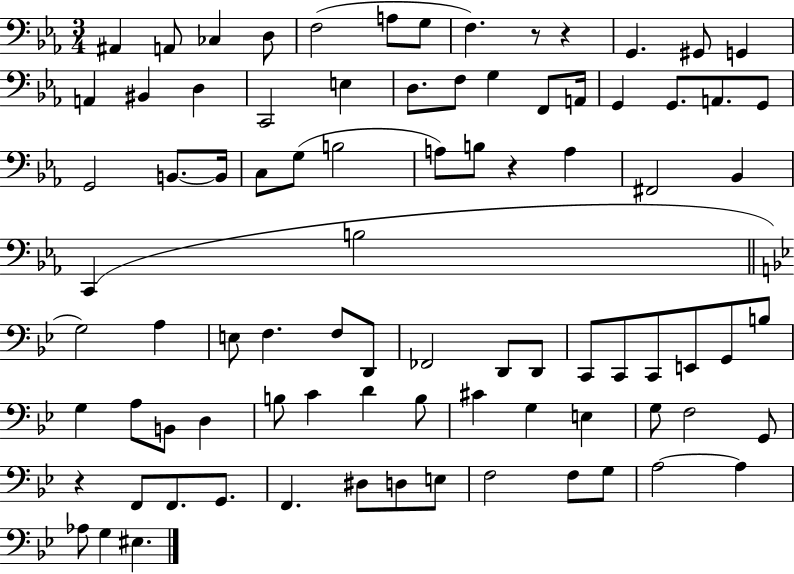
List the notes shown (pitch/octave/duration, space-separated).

A#2/q A2/e Cb3/q D3/e F3/h A3/e G3/e F3/q. R/e R/q G2/q. G#2/e G2/q A2/q B#2/q D3/q C2/h E3/q D3/e. F3/e G3/q F2/e A2/s G2/q G2/e. A2/e. G2/e G2/h B2/e. B2/s C3/e G3/e B3/h A3/e B3/e R/q A3/q F#2/h Bb2/q C2/q B3/h G3/h A3/q E3/e F3/q. F3/e D2/e Fb2/h D2/e D2/e C2/e C2/e C2/e E2/e G2/e B3/e G3/q A3/e B2/e D3/q B3/e C4/q D4/q B3/e C#4/q G3/q E3/q G3/e F3/h G2/e R/q F2/e F2/e. G2/e. F2/q. D#3/e D3/e E3/e F3/h F3/e G3/e A3/h A3/q Ab3/e G3/q E#3/q.